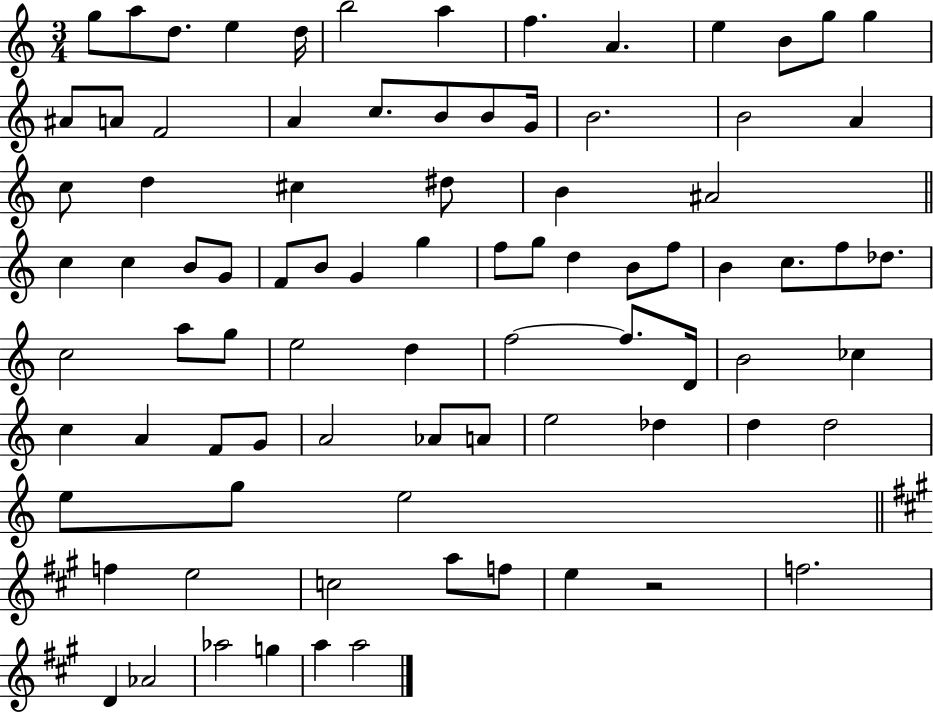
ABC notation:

X:1
T:
M:3/4
L:1/8
K:C
g a d3/2 e2 d/2 | b4 a2 | f3 A3 | e2 B g g2 |
^A =A F4 | A2 c3/2 B B G/2 | B6 | B4 A2 |
c d2 ^c2 ^d | B2 ^A4 ||
K:C
c2 c2 B G | F B G2 g2 | f g d2 B f | B2 c3/2 f _d3/2 |
c4 a g | e4 d2 | f4- f3/2 D/2 | B4 _c2 |
c2 A2 F G | A4 _A =A | e4 _d2 | d2 d4 |
e g e4 ||
K:A
=f2 e4 | =c4 a =f | e2 z4 | =f6 |
D2 _A4 | _a4 =g2 | a2 a4 |]